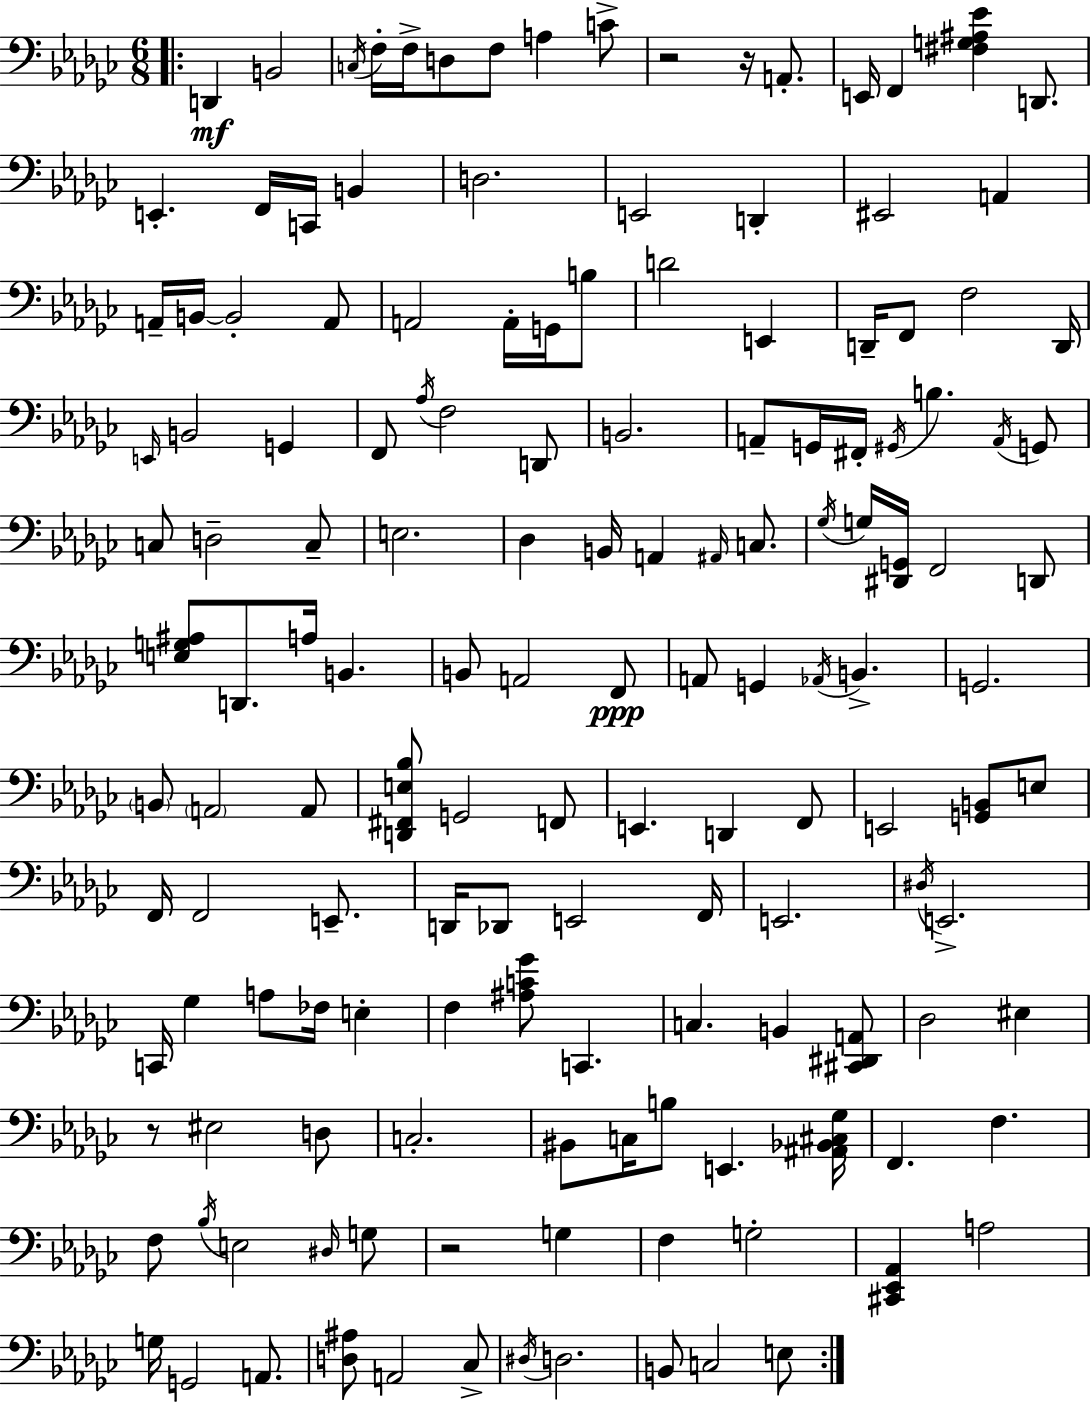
{
  \clef bass
  \numericTimeSignature
  \time 6/8
  \key ees \minor
  \repeat volta 2 { \bar ".|:" d,4\mf b,2 | \acciaccatura { c16 } f16-. f16-> d8 f8 a4 c'8-> | r2 r16 a,8.-. | e,16 f,4 <fis g ais ees'>4 d,8. | \break e,4.-. f,16 c,16 b,4 | d2. | e,2 d,4-. | eis,2 a,4 | \break a,16-- b,16~ b,2-. a,8 | a,2 a,16-. g,16 b8 | d'2 e,4 | d,16-- f,8 f2 d,16 | \break \grace { e,16 } b,2 g,4 | f,8 \acciaccatura { aes16 } f2 d,8 | b,2. | a,8-- g,16 fis,16-. \acciaccatura { gis,16 } b4. \acciaccatura { a,16 } g,8 | \break c8 d2-- c8-- | e2. | des4 b,16 a,4 \grace { ais,16 } c8. | \acciaccatura { ges16 } g16 <dis, g,>16 f,2 d,8 | \break <e g ais>8 d,8. a16 b,4. | b,8 a,2 f,8\ppp | a,8 g,4 \acciaccatura { aes,16 } b,4.-> | g,2. | \break \parenthesize b,8 \parenthesize a,2 a,8 | <d, fis, e bes>8 g,2 f,8 | e,4. d,4 f,8 | e,2 <g, b,>8 e8 | \break f,16 f,2 e,8.-- | d,16 des,8 e,2 f,16 | e,2. | \acciaccatura { dis16 } e,2.-> | \break c,16 ges4 a8 fes16 e4-. | f4 <ais c' ges'>8 c,4. | c4. b,4 <cis, dis, a,>8 | des2 eis4 | \break r8 eis2 d8 | c2.-. | bis,8 c16 b8 e,4. <ais, bes, cis ges>16 | f,4. f4. | \break f8 \acciaccatura { bes16 } e2 \grace { dis16 } g8 | r2 g4 | f4 g2-. | <cis, ees, aes,>4 a2 | \break g16 g,2 a,8. | <d ais>8 a,2 ces8-> | \acciaccatura { dis16 } d2. | b,8 c2 e8 | \break }
}